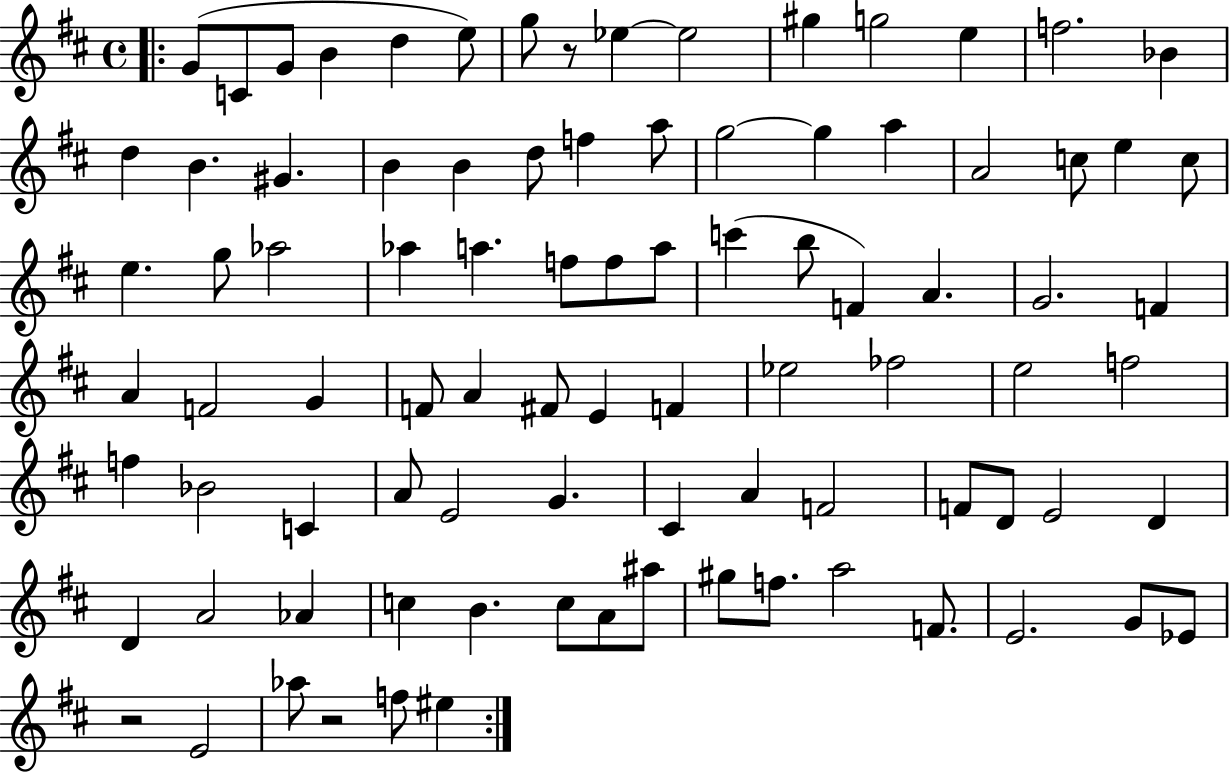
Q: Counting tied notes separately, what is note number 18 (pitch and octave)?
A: B4